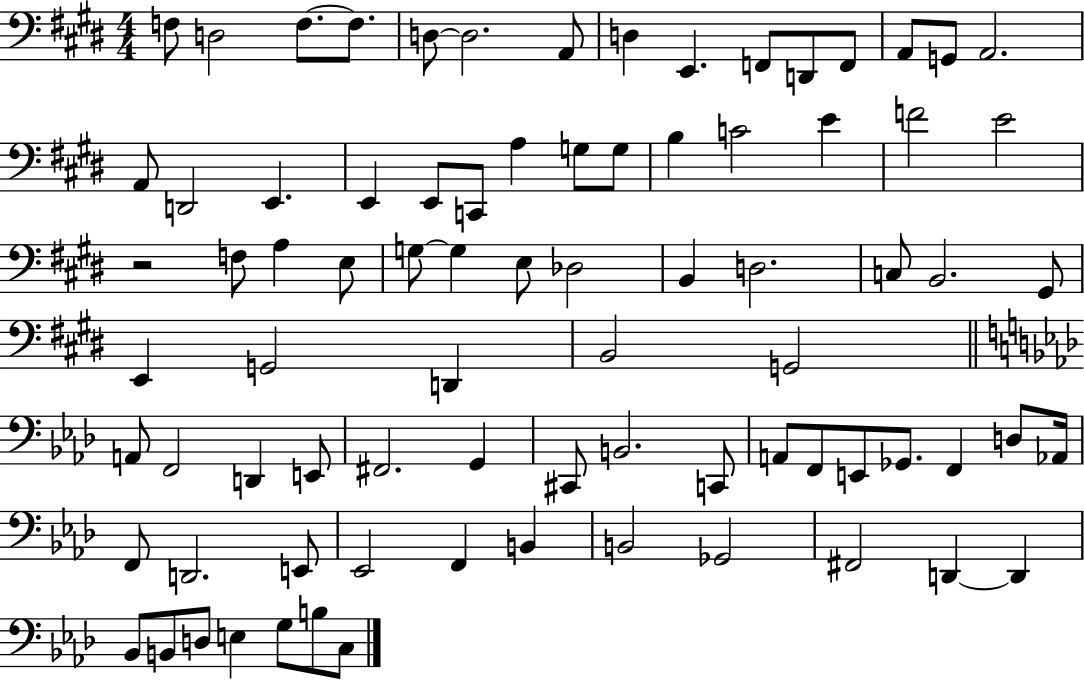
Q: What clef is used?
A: bass